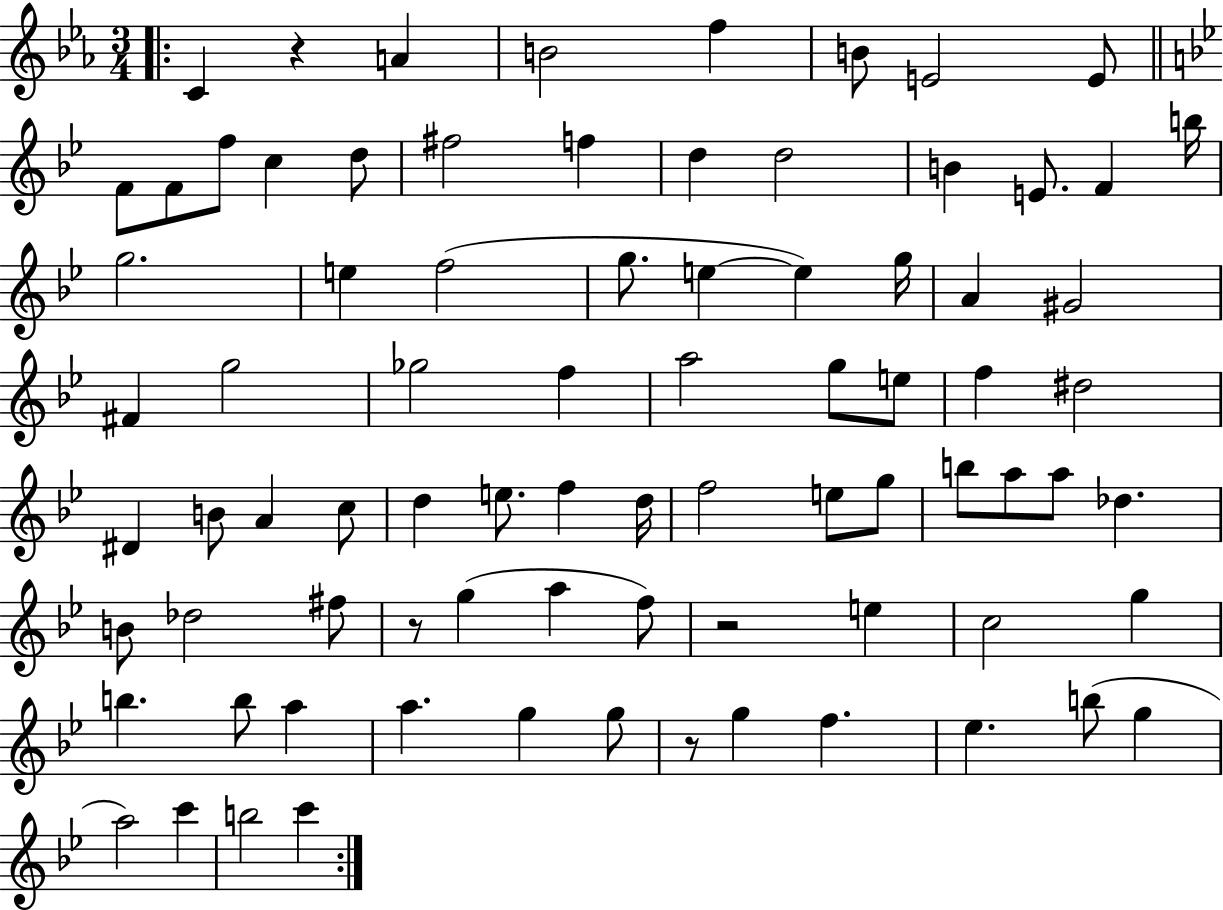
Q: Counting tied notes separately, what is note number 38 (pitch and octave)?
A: D#5